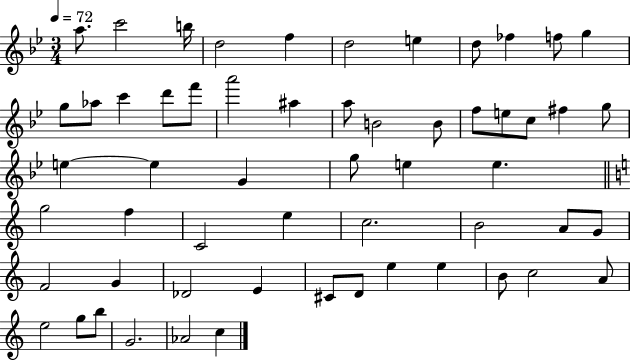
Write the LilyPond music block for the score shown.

{
  \clef treble
  \numericTimeSignature
  \time 3/4
  \key bes \major
  \tempo 4 = 72
  a''8. c'''2 b''16 | d''2 f''4 | d''2 e''4 | d''8 fes''4 f''8 g''4 | \break g''8 aes''8 c'''4 d'''8 f'''8 | a'''2 ais''4 | a''8 b'2 b'8 | f''8 e''8 c''8 fis''4 g''8 | \break e''4~ e''4 g'4 | g''8 e''4 e''4. | \bar "||" \break \key c \major g''2 f''4 | c'2 e''4 | c''2. | b'2 a'8 g'8 | \break f'2 g'4 | des'2 e'4 | cis'8 d'8 e''4 e''4 | b'8 c''2 a'8 | \break e''2 g''8 b''8 | g'2. | aes'2 c''4 | \bar "|."
}